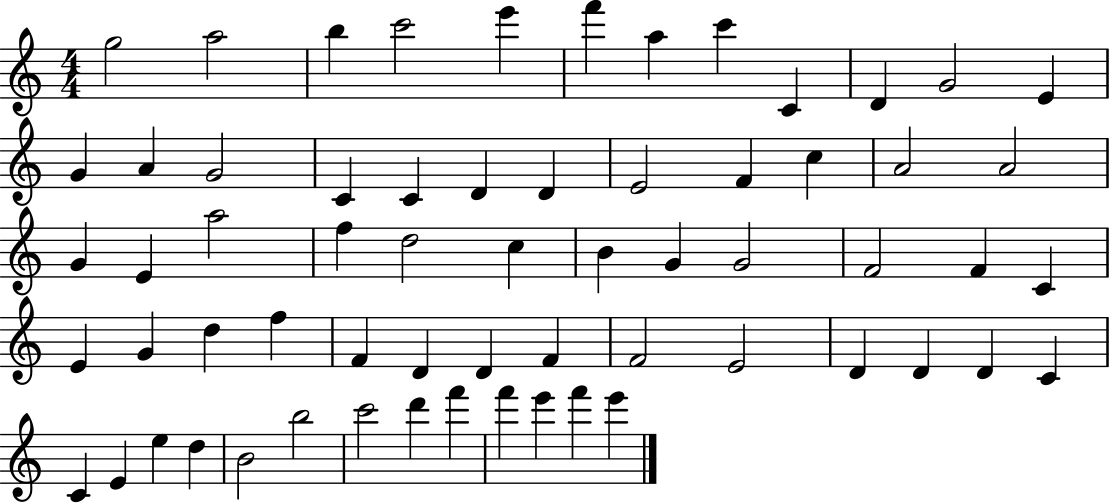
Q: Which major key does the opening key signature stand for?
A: C major